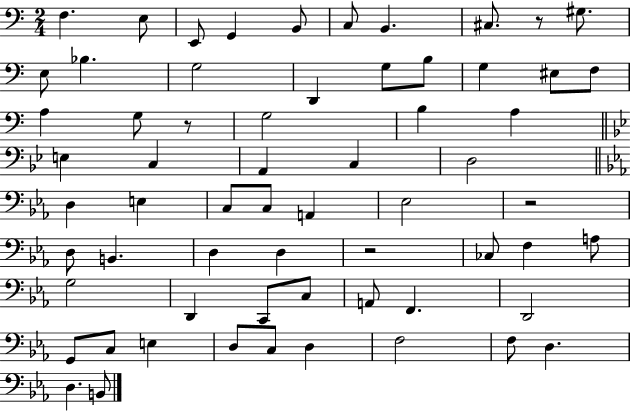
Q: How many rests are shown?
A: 4